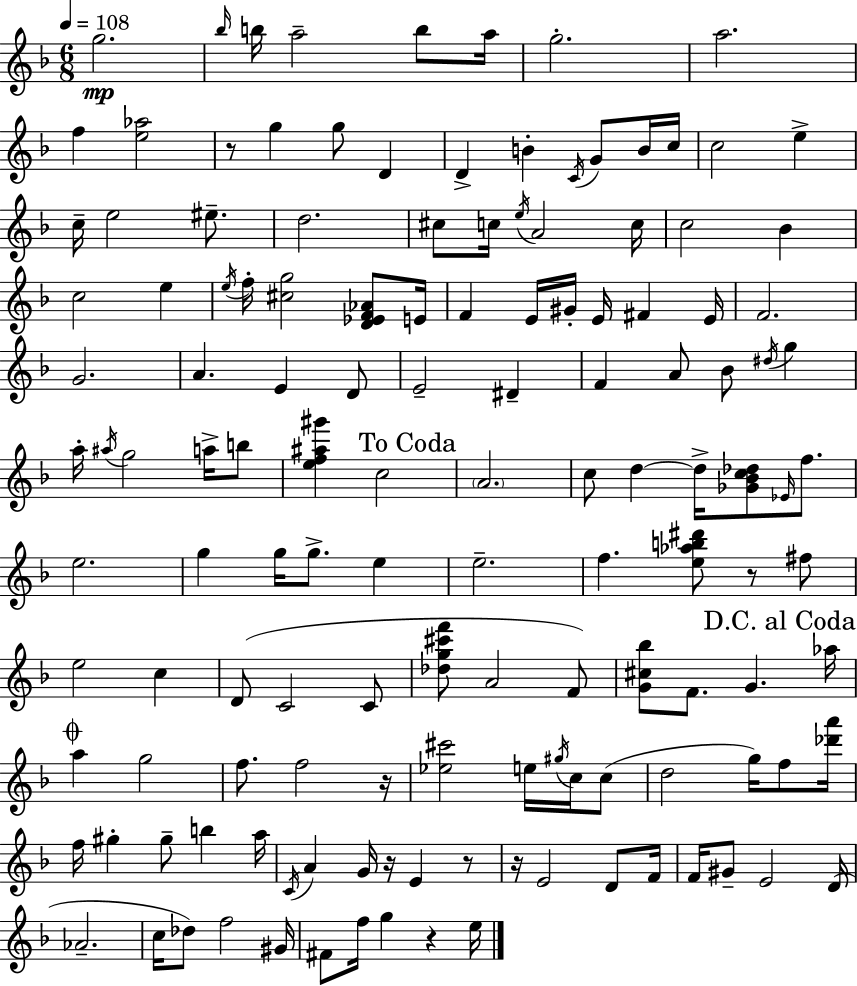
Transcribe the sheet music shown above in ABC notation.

X:1
T:
M:6/8
L:1/8
Q:1/4=108
K:F
!mp!g6 | {b/2} =b/2 !tenuto!a4 =b a/2 | .g6 | a6 |
f2 [e_a]4 | z g2 g D2 | !accent!D2 .=B2 {/C/2} G =B/2 c/2 | c4 !accent!e2 |
!tenuto!c/2 e4 !tenuto!^e3/2 | d6 | ^c =c/2 {/e/2} A4 =c/2 | c4 B2 |
c4 e2 | {/e/2} .f/2 [^cg]4 [D_EF_A] =E/2 | F2 E/2 .^G/2 E/2 ^F2 E/2 | F6 |
G6 | A3 E2 D | !tenuto!E4 !tenuto!^D2 | F2 A B {/^d/2} g2 |
.a/2 {/^a/2} g4 !accent!=a/2 =b | [ef^a^g']2 c4 "^To Coda"| A6 | c d2- !accent!d/2 [_GBc_d] {_E/2} f3/2 |
e6 | g2 g/2 !accent!g3/2 e2 | !tenuto!e6 | f3 [e_a=b^d'] z ^f |
e4 c2 | (D C4 C | [_dg^c'f'] A4 F) | [G^cb] F3/2 G3 _a/2 "^D.C. al Coda"|
!coda!a2 g4 | f3/2 f4 z/2 | [_e^c']4 =e/2 {/^g/2} =c/2 (=c | d4 g/2) f [_d'a']/2 |
f/2 .^g2 !tenuto!^g =b2 a/2 | {/C/2} A2 G/2 z/2 E2 z | z/2 E4 D F/2 | F/2 !tenuto!^G E4 (D/2 |
!tenuto!_A6 | c/2 _d) f4 ^G/2 | ^F =f/2 g2 z2 e/2 |]